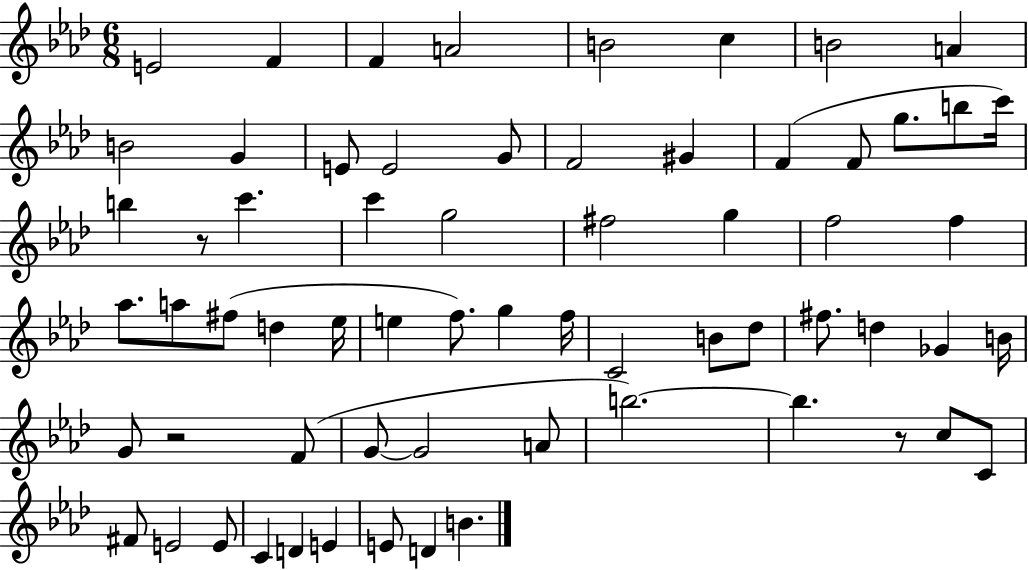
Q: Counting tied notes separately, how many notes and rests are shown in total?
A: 65